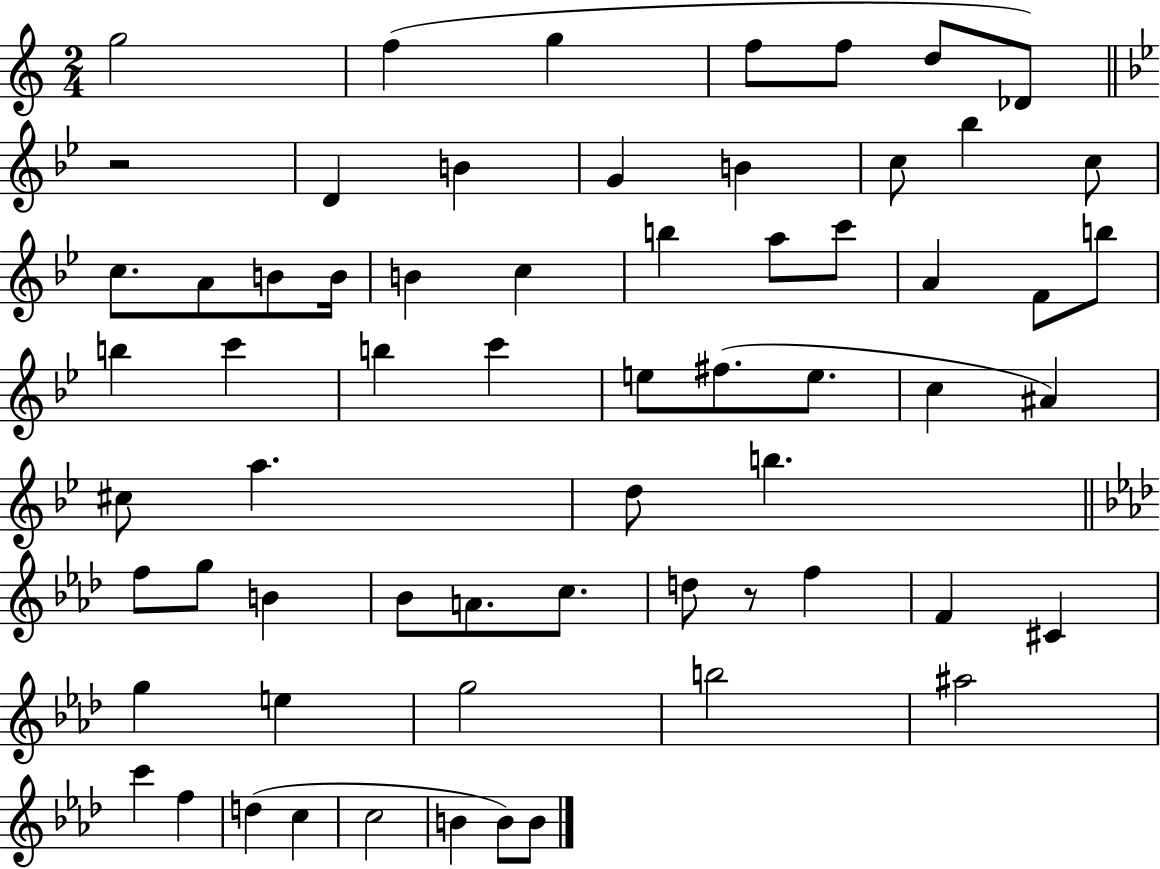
{
  \clef treble
  \numericTimeSignature
  \time 2/4
  \key c \major
  g''2 | f''4( g''4 | f''8 f''8 d''8 des'8) | \bar "||" \break \key g \minor r2 | d'4 b'4 | g'4 b'4 | c''8 bes''4 c''8 | \break c''8. a'8 b'8 b'16 | b'4 c''4 | b''4 a''8 c'''8 | a'4 f'8 b''8 | \break b''4 c'''4 | b''4 c'''4 | e''8 fis''8.( e''8. | c''4 ais'4) | \break cis''8 a''4. | d''8 b''4. | \bar "||" \break \key aes \major f''8 g''8 b'4 | bes'8 a'8. c''8. | d''8 r8 f''4 | f'4 cis'4 | \break g''4 e''4 | g''2 | b''2 | ais''2 | \break c'''4 f''4 | d''4( c''4 | c''2 | b'4 b'8) b'8 | \break \bar "|."
}